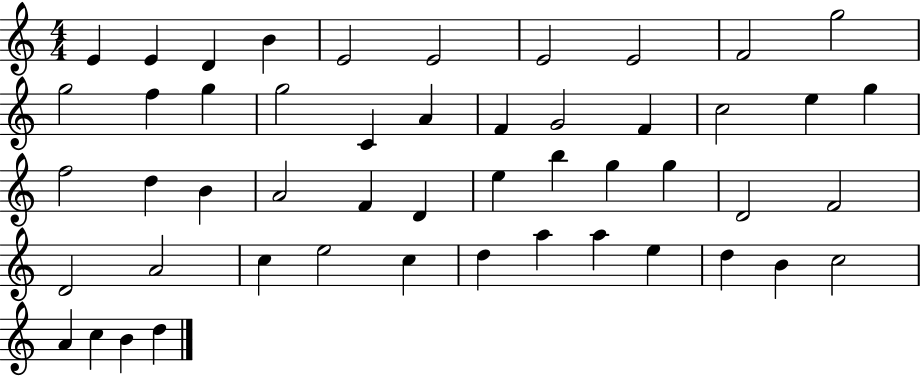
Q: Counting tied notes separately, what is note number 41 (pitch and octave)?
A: A5